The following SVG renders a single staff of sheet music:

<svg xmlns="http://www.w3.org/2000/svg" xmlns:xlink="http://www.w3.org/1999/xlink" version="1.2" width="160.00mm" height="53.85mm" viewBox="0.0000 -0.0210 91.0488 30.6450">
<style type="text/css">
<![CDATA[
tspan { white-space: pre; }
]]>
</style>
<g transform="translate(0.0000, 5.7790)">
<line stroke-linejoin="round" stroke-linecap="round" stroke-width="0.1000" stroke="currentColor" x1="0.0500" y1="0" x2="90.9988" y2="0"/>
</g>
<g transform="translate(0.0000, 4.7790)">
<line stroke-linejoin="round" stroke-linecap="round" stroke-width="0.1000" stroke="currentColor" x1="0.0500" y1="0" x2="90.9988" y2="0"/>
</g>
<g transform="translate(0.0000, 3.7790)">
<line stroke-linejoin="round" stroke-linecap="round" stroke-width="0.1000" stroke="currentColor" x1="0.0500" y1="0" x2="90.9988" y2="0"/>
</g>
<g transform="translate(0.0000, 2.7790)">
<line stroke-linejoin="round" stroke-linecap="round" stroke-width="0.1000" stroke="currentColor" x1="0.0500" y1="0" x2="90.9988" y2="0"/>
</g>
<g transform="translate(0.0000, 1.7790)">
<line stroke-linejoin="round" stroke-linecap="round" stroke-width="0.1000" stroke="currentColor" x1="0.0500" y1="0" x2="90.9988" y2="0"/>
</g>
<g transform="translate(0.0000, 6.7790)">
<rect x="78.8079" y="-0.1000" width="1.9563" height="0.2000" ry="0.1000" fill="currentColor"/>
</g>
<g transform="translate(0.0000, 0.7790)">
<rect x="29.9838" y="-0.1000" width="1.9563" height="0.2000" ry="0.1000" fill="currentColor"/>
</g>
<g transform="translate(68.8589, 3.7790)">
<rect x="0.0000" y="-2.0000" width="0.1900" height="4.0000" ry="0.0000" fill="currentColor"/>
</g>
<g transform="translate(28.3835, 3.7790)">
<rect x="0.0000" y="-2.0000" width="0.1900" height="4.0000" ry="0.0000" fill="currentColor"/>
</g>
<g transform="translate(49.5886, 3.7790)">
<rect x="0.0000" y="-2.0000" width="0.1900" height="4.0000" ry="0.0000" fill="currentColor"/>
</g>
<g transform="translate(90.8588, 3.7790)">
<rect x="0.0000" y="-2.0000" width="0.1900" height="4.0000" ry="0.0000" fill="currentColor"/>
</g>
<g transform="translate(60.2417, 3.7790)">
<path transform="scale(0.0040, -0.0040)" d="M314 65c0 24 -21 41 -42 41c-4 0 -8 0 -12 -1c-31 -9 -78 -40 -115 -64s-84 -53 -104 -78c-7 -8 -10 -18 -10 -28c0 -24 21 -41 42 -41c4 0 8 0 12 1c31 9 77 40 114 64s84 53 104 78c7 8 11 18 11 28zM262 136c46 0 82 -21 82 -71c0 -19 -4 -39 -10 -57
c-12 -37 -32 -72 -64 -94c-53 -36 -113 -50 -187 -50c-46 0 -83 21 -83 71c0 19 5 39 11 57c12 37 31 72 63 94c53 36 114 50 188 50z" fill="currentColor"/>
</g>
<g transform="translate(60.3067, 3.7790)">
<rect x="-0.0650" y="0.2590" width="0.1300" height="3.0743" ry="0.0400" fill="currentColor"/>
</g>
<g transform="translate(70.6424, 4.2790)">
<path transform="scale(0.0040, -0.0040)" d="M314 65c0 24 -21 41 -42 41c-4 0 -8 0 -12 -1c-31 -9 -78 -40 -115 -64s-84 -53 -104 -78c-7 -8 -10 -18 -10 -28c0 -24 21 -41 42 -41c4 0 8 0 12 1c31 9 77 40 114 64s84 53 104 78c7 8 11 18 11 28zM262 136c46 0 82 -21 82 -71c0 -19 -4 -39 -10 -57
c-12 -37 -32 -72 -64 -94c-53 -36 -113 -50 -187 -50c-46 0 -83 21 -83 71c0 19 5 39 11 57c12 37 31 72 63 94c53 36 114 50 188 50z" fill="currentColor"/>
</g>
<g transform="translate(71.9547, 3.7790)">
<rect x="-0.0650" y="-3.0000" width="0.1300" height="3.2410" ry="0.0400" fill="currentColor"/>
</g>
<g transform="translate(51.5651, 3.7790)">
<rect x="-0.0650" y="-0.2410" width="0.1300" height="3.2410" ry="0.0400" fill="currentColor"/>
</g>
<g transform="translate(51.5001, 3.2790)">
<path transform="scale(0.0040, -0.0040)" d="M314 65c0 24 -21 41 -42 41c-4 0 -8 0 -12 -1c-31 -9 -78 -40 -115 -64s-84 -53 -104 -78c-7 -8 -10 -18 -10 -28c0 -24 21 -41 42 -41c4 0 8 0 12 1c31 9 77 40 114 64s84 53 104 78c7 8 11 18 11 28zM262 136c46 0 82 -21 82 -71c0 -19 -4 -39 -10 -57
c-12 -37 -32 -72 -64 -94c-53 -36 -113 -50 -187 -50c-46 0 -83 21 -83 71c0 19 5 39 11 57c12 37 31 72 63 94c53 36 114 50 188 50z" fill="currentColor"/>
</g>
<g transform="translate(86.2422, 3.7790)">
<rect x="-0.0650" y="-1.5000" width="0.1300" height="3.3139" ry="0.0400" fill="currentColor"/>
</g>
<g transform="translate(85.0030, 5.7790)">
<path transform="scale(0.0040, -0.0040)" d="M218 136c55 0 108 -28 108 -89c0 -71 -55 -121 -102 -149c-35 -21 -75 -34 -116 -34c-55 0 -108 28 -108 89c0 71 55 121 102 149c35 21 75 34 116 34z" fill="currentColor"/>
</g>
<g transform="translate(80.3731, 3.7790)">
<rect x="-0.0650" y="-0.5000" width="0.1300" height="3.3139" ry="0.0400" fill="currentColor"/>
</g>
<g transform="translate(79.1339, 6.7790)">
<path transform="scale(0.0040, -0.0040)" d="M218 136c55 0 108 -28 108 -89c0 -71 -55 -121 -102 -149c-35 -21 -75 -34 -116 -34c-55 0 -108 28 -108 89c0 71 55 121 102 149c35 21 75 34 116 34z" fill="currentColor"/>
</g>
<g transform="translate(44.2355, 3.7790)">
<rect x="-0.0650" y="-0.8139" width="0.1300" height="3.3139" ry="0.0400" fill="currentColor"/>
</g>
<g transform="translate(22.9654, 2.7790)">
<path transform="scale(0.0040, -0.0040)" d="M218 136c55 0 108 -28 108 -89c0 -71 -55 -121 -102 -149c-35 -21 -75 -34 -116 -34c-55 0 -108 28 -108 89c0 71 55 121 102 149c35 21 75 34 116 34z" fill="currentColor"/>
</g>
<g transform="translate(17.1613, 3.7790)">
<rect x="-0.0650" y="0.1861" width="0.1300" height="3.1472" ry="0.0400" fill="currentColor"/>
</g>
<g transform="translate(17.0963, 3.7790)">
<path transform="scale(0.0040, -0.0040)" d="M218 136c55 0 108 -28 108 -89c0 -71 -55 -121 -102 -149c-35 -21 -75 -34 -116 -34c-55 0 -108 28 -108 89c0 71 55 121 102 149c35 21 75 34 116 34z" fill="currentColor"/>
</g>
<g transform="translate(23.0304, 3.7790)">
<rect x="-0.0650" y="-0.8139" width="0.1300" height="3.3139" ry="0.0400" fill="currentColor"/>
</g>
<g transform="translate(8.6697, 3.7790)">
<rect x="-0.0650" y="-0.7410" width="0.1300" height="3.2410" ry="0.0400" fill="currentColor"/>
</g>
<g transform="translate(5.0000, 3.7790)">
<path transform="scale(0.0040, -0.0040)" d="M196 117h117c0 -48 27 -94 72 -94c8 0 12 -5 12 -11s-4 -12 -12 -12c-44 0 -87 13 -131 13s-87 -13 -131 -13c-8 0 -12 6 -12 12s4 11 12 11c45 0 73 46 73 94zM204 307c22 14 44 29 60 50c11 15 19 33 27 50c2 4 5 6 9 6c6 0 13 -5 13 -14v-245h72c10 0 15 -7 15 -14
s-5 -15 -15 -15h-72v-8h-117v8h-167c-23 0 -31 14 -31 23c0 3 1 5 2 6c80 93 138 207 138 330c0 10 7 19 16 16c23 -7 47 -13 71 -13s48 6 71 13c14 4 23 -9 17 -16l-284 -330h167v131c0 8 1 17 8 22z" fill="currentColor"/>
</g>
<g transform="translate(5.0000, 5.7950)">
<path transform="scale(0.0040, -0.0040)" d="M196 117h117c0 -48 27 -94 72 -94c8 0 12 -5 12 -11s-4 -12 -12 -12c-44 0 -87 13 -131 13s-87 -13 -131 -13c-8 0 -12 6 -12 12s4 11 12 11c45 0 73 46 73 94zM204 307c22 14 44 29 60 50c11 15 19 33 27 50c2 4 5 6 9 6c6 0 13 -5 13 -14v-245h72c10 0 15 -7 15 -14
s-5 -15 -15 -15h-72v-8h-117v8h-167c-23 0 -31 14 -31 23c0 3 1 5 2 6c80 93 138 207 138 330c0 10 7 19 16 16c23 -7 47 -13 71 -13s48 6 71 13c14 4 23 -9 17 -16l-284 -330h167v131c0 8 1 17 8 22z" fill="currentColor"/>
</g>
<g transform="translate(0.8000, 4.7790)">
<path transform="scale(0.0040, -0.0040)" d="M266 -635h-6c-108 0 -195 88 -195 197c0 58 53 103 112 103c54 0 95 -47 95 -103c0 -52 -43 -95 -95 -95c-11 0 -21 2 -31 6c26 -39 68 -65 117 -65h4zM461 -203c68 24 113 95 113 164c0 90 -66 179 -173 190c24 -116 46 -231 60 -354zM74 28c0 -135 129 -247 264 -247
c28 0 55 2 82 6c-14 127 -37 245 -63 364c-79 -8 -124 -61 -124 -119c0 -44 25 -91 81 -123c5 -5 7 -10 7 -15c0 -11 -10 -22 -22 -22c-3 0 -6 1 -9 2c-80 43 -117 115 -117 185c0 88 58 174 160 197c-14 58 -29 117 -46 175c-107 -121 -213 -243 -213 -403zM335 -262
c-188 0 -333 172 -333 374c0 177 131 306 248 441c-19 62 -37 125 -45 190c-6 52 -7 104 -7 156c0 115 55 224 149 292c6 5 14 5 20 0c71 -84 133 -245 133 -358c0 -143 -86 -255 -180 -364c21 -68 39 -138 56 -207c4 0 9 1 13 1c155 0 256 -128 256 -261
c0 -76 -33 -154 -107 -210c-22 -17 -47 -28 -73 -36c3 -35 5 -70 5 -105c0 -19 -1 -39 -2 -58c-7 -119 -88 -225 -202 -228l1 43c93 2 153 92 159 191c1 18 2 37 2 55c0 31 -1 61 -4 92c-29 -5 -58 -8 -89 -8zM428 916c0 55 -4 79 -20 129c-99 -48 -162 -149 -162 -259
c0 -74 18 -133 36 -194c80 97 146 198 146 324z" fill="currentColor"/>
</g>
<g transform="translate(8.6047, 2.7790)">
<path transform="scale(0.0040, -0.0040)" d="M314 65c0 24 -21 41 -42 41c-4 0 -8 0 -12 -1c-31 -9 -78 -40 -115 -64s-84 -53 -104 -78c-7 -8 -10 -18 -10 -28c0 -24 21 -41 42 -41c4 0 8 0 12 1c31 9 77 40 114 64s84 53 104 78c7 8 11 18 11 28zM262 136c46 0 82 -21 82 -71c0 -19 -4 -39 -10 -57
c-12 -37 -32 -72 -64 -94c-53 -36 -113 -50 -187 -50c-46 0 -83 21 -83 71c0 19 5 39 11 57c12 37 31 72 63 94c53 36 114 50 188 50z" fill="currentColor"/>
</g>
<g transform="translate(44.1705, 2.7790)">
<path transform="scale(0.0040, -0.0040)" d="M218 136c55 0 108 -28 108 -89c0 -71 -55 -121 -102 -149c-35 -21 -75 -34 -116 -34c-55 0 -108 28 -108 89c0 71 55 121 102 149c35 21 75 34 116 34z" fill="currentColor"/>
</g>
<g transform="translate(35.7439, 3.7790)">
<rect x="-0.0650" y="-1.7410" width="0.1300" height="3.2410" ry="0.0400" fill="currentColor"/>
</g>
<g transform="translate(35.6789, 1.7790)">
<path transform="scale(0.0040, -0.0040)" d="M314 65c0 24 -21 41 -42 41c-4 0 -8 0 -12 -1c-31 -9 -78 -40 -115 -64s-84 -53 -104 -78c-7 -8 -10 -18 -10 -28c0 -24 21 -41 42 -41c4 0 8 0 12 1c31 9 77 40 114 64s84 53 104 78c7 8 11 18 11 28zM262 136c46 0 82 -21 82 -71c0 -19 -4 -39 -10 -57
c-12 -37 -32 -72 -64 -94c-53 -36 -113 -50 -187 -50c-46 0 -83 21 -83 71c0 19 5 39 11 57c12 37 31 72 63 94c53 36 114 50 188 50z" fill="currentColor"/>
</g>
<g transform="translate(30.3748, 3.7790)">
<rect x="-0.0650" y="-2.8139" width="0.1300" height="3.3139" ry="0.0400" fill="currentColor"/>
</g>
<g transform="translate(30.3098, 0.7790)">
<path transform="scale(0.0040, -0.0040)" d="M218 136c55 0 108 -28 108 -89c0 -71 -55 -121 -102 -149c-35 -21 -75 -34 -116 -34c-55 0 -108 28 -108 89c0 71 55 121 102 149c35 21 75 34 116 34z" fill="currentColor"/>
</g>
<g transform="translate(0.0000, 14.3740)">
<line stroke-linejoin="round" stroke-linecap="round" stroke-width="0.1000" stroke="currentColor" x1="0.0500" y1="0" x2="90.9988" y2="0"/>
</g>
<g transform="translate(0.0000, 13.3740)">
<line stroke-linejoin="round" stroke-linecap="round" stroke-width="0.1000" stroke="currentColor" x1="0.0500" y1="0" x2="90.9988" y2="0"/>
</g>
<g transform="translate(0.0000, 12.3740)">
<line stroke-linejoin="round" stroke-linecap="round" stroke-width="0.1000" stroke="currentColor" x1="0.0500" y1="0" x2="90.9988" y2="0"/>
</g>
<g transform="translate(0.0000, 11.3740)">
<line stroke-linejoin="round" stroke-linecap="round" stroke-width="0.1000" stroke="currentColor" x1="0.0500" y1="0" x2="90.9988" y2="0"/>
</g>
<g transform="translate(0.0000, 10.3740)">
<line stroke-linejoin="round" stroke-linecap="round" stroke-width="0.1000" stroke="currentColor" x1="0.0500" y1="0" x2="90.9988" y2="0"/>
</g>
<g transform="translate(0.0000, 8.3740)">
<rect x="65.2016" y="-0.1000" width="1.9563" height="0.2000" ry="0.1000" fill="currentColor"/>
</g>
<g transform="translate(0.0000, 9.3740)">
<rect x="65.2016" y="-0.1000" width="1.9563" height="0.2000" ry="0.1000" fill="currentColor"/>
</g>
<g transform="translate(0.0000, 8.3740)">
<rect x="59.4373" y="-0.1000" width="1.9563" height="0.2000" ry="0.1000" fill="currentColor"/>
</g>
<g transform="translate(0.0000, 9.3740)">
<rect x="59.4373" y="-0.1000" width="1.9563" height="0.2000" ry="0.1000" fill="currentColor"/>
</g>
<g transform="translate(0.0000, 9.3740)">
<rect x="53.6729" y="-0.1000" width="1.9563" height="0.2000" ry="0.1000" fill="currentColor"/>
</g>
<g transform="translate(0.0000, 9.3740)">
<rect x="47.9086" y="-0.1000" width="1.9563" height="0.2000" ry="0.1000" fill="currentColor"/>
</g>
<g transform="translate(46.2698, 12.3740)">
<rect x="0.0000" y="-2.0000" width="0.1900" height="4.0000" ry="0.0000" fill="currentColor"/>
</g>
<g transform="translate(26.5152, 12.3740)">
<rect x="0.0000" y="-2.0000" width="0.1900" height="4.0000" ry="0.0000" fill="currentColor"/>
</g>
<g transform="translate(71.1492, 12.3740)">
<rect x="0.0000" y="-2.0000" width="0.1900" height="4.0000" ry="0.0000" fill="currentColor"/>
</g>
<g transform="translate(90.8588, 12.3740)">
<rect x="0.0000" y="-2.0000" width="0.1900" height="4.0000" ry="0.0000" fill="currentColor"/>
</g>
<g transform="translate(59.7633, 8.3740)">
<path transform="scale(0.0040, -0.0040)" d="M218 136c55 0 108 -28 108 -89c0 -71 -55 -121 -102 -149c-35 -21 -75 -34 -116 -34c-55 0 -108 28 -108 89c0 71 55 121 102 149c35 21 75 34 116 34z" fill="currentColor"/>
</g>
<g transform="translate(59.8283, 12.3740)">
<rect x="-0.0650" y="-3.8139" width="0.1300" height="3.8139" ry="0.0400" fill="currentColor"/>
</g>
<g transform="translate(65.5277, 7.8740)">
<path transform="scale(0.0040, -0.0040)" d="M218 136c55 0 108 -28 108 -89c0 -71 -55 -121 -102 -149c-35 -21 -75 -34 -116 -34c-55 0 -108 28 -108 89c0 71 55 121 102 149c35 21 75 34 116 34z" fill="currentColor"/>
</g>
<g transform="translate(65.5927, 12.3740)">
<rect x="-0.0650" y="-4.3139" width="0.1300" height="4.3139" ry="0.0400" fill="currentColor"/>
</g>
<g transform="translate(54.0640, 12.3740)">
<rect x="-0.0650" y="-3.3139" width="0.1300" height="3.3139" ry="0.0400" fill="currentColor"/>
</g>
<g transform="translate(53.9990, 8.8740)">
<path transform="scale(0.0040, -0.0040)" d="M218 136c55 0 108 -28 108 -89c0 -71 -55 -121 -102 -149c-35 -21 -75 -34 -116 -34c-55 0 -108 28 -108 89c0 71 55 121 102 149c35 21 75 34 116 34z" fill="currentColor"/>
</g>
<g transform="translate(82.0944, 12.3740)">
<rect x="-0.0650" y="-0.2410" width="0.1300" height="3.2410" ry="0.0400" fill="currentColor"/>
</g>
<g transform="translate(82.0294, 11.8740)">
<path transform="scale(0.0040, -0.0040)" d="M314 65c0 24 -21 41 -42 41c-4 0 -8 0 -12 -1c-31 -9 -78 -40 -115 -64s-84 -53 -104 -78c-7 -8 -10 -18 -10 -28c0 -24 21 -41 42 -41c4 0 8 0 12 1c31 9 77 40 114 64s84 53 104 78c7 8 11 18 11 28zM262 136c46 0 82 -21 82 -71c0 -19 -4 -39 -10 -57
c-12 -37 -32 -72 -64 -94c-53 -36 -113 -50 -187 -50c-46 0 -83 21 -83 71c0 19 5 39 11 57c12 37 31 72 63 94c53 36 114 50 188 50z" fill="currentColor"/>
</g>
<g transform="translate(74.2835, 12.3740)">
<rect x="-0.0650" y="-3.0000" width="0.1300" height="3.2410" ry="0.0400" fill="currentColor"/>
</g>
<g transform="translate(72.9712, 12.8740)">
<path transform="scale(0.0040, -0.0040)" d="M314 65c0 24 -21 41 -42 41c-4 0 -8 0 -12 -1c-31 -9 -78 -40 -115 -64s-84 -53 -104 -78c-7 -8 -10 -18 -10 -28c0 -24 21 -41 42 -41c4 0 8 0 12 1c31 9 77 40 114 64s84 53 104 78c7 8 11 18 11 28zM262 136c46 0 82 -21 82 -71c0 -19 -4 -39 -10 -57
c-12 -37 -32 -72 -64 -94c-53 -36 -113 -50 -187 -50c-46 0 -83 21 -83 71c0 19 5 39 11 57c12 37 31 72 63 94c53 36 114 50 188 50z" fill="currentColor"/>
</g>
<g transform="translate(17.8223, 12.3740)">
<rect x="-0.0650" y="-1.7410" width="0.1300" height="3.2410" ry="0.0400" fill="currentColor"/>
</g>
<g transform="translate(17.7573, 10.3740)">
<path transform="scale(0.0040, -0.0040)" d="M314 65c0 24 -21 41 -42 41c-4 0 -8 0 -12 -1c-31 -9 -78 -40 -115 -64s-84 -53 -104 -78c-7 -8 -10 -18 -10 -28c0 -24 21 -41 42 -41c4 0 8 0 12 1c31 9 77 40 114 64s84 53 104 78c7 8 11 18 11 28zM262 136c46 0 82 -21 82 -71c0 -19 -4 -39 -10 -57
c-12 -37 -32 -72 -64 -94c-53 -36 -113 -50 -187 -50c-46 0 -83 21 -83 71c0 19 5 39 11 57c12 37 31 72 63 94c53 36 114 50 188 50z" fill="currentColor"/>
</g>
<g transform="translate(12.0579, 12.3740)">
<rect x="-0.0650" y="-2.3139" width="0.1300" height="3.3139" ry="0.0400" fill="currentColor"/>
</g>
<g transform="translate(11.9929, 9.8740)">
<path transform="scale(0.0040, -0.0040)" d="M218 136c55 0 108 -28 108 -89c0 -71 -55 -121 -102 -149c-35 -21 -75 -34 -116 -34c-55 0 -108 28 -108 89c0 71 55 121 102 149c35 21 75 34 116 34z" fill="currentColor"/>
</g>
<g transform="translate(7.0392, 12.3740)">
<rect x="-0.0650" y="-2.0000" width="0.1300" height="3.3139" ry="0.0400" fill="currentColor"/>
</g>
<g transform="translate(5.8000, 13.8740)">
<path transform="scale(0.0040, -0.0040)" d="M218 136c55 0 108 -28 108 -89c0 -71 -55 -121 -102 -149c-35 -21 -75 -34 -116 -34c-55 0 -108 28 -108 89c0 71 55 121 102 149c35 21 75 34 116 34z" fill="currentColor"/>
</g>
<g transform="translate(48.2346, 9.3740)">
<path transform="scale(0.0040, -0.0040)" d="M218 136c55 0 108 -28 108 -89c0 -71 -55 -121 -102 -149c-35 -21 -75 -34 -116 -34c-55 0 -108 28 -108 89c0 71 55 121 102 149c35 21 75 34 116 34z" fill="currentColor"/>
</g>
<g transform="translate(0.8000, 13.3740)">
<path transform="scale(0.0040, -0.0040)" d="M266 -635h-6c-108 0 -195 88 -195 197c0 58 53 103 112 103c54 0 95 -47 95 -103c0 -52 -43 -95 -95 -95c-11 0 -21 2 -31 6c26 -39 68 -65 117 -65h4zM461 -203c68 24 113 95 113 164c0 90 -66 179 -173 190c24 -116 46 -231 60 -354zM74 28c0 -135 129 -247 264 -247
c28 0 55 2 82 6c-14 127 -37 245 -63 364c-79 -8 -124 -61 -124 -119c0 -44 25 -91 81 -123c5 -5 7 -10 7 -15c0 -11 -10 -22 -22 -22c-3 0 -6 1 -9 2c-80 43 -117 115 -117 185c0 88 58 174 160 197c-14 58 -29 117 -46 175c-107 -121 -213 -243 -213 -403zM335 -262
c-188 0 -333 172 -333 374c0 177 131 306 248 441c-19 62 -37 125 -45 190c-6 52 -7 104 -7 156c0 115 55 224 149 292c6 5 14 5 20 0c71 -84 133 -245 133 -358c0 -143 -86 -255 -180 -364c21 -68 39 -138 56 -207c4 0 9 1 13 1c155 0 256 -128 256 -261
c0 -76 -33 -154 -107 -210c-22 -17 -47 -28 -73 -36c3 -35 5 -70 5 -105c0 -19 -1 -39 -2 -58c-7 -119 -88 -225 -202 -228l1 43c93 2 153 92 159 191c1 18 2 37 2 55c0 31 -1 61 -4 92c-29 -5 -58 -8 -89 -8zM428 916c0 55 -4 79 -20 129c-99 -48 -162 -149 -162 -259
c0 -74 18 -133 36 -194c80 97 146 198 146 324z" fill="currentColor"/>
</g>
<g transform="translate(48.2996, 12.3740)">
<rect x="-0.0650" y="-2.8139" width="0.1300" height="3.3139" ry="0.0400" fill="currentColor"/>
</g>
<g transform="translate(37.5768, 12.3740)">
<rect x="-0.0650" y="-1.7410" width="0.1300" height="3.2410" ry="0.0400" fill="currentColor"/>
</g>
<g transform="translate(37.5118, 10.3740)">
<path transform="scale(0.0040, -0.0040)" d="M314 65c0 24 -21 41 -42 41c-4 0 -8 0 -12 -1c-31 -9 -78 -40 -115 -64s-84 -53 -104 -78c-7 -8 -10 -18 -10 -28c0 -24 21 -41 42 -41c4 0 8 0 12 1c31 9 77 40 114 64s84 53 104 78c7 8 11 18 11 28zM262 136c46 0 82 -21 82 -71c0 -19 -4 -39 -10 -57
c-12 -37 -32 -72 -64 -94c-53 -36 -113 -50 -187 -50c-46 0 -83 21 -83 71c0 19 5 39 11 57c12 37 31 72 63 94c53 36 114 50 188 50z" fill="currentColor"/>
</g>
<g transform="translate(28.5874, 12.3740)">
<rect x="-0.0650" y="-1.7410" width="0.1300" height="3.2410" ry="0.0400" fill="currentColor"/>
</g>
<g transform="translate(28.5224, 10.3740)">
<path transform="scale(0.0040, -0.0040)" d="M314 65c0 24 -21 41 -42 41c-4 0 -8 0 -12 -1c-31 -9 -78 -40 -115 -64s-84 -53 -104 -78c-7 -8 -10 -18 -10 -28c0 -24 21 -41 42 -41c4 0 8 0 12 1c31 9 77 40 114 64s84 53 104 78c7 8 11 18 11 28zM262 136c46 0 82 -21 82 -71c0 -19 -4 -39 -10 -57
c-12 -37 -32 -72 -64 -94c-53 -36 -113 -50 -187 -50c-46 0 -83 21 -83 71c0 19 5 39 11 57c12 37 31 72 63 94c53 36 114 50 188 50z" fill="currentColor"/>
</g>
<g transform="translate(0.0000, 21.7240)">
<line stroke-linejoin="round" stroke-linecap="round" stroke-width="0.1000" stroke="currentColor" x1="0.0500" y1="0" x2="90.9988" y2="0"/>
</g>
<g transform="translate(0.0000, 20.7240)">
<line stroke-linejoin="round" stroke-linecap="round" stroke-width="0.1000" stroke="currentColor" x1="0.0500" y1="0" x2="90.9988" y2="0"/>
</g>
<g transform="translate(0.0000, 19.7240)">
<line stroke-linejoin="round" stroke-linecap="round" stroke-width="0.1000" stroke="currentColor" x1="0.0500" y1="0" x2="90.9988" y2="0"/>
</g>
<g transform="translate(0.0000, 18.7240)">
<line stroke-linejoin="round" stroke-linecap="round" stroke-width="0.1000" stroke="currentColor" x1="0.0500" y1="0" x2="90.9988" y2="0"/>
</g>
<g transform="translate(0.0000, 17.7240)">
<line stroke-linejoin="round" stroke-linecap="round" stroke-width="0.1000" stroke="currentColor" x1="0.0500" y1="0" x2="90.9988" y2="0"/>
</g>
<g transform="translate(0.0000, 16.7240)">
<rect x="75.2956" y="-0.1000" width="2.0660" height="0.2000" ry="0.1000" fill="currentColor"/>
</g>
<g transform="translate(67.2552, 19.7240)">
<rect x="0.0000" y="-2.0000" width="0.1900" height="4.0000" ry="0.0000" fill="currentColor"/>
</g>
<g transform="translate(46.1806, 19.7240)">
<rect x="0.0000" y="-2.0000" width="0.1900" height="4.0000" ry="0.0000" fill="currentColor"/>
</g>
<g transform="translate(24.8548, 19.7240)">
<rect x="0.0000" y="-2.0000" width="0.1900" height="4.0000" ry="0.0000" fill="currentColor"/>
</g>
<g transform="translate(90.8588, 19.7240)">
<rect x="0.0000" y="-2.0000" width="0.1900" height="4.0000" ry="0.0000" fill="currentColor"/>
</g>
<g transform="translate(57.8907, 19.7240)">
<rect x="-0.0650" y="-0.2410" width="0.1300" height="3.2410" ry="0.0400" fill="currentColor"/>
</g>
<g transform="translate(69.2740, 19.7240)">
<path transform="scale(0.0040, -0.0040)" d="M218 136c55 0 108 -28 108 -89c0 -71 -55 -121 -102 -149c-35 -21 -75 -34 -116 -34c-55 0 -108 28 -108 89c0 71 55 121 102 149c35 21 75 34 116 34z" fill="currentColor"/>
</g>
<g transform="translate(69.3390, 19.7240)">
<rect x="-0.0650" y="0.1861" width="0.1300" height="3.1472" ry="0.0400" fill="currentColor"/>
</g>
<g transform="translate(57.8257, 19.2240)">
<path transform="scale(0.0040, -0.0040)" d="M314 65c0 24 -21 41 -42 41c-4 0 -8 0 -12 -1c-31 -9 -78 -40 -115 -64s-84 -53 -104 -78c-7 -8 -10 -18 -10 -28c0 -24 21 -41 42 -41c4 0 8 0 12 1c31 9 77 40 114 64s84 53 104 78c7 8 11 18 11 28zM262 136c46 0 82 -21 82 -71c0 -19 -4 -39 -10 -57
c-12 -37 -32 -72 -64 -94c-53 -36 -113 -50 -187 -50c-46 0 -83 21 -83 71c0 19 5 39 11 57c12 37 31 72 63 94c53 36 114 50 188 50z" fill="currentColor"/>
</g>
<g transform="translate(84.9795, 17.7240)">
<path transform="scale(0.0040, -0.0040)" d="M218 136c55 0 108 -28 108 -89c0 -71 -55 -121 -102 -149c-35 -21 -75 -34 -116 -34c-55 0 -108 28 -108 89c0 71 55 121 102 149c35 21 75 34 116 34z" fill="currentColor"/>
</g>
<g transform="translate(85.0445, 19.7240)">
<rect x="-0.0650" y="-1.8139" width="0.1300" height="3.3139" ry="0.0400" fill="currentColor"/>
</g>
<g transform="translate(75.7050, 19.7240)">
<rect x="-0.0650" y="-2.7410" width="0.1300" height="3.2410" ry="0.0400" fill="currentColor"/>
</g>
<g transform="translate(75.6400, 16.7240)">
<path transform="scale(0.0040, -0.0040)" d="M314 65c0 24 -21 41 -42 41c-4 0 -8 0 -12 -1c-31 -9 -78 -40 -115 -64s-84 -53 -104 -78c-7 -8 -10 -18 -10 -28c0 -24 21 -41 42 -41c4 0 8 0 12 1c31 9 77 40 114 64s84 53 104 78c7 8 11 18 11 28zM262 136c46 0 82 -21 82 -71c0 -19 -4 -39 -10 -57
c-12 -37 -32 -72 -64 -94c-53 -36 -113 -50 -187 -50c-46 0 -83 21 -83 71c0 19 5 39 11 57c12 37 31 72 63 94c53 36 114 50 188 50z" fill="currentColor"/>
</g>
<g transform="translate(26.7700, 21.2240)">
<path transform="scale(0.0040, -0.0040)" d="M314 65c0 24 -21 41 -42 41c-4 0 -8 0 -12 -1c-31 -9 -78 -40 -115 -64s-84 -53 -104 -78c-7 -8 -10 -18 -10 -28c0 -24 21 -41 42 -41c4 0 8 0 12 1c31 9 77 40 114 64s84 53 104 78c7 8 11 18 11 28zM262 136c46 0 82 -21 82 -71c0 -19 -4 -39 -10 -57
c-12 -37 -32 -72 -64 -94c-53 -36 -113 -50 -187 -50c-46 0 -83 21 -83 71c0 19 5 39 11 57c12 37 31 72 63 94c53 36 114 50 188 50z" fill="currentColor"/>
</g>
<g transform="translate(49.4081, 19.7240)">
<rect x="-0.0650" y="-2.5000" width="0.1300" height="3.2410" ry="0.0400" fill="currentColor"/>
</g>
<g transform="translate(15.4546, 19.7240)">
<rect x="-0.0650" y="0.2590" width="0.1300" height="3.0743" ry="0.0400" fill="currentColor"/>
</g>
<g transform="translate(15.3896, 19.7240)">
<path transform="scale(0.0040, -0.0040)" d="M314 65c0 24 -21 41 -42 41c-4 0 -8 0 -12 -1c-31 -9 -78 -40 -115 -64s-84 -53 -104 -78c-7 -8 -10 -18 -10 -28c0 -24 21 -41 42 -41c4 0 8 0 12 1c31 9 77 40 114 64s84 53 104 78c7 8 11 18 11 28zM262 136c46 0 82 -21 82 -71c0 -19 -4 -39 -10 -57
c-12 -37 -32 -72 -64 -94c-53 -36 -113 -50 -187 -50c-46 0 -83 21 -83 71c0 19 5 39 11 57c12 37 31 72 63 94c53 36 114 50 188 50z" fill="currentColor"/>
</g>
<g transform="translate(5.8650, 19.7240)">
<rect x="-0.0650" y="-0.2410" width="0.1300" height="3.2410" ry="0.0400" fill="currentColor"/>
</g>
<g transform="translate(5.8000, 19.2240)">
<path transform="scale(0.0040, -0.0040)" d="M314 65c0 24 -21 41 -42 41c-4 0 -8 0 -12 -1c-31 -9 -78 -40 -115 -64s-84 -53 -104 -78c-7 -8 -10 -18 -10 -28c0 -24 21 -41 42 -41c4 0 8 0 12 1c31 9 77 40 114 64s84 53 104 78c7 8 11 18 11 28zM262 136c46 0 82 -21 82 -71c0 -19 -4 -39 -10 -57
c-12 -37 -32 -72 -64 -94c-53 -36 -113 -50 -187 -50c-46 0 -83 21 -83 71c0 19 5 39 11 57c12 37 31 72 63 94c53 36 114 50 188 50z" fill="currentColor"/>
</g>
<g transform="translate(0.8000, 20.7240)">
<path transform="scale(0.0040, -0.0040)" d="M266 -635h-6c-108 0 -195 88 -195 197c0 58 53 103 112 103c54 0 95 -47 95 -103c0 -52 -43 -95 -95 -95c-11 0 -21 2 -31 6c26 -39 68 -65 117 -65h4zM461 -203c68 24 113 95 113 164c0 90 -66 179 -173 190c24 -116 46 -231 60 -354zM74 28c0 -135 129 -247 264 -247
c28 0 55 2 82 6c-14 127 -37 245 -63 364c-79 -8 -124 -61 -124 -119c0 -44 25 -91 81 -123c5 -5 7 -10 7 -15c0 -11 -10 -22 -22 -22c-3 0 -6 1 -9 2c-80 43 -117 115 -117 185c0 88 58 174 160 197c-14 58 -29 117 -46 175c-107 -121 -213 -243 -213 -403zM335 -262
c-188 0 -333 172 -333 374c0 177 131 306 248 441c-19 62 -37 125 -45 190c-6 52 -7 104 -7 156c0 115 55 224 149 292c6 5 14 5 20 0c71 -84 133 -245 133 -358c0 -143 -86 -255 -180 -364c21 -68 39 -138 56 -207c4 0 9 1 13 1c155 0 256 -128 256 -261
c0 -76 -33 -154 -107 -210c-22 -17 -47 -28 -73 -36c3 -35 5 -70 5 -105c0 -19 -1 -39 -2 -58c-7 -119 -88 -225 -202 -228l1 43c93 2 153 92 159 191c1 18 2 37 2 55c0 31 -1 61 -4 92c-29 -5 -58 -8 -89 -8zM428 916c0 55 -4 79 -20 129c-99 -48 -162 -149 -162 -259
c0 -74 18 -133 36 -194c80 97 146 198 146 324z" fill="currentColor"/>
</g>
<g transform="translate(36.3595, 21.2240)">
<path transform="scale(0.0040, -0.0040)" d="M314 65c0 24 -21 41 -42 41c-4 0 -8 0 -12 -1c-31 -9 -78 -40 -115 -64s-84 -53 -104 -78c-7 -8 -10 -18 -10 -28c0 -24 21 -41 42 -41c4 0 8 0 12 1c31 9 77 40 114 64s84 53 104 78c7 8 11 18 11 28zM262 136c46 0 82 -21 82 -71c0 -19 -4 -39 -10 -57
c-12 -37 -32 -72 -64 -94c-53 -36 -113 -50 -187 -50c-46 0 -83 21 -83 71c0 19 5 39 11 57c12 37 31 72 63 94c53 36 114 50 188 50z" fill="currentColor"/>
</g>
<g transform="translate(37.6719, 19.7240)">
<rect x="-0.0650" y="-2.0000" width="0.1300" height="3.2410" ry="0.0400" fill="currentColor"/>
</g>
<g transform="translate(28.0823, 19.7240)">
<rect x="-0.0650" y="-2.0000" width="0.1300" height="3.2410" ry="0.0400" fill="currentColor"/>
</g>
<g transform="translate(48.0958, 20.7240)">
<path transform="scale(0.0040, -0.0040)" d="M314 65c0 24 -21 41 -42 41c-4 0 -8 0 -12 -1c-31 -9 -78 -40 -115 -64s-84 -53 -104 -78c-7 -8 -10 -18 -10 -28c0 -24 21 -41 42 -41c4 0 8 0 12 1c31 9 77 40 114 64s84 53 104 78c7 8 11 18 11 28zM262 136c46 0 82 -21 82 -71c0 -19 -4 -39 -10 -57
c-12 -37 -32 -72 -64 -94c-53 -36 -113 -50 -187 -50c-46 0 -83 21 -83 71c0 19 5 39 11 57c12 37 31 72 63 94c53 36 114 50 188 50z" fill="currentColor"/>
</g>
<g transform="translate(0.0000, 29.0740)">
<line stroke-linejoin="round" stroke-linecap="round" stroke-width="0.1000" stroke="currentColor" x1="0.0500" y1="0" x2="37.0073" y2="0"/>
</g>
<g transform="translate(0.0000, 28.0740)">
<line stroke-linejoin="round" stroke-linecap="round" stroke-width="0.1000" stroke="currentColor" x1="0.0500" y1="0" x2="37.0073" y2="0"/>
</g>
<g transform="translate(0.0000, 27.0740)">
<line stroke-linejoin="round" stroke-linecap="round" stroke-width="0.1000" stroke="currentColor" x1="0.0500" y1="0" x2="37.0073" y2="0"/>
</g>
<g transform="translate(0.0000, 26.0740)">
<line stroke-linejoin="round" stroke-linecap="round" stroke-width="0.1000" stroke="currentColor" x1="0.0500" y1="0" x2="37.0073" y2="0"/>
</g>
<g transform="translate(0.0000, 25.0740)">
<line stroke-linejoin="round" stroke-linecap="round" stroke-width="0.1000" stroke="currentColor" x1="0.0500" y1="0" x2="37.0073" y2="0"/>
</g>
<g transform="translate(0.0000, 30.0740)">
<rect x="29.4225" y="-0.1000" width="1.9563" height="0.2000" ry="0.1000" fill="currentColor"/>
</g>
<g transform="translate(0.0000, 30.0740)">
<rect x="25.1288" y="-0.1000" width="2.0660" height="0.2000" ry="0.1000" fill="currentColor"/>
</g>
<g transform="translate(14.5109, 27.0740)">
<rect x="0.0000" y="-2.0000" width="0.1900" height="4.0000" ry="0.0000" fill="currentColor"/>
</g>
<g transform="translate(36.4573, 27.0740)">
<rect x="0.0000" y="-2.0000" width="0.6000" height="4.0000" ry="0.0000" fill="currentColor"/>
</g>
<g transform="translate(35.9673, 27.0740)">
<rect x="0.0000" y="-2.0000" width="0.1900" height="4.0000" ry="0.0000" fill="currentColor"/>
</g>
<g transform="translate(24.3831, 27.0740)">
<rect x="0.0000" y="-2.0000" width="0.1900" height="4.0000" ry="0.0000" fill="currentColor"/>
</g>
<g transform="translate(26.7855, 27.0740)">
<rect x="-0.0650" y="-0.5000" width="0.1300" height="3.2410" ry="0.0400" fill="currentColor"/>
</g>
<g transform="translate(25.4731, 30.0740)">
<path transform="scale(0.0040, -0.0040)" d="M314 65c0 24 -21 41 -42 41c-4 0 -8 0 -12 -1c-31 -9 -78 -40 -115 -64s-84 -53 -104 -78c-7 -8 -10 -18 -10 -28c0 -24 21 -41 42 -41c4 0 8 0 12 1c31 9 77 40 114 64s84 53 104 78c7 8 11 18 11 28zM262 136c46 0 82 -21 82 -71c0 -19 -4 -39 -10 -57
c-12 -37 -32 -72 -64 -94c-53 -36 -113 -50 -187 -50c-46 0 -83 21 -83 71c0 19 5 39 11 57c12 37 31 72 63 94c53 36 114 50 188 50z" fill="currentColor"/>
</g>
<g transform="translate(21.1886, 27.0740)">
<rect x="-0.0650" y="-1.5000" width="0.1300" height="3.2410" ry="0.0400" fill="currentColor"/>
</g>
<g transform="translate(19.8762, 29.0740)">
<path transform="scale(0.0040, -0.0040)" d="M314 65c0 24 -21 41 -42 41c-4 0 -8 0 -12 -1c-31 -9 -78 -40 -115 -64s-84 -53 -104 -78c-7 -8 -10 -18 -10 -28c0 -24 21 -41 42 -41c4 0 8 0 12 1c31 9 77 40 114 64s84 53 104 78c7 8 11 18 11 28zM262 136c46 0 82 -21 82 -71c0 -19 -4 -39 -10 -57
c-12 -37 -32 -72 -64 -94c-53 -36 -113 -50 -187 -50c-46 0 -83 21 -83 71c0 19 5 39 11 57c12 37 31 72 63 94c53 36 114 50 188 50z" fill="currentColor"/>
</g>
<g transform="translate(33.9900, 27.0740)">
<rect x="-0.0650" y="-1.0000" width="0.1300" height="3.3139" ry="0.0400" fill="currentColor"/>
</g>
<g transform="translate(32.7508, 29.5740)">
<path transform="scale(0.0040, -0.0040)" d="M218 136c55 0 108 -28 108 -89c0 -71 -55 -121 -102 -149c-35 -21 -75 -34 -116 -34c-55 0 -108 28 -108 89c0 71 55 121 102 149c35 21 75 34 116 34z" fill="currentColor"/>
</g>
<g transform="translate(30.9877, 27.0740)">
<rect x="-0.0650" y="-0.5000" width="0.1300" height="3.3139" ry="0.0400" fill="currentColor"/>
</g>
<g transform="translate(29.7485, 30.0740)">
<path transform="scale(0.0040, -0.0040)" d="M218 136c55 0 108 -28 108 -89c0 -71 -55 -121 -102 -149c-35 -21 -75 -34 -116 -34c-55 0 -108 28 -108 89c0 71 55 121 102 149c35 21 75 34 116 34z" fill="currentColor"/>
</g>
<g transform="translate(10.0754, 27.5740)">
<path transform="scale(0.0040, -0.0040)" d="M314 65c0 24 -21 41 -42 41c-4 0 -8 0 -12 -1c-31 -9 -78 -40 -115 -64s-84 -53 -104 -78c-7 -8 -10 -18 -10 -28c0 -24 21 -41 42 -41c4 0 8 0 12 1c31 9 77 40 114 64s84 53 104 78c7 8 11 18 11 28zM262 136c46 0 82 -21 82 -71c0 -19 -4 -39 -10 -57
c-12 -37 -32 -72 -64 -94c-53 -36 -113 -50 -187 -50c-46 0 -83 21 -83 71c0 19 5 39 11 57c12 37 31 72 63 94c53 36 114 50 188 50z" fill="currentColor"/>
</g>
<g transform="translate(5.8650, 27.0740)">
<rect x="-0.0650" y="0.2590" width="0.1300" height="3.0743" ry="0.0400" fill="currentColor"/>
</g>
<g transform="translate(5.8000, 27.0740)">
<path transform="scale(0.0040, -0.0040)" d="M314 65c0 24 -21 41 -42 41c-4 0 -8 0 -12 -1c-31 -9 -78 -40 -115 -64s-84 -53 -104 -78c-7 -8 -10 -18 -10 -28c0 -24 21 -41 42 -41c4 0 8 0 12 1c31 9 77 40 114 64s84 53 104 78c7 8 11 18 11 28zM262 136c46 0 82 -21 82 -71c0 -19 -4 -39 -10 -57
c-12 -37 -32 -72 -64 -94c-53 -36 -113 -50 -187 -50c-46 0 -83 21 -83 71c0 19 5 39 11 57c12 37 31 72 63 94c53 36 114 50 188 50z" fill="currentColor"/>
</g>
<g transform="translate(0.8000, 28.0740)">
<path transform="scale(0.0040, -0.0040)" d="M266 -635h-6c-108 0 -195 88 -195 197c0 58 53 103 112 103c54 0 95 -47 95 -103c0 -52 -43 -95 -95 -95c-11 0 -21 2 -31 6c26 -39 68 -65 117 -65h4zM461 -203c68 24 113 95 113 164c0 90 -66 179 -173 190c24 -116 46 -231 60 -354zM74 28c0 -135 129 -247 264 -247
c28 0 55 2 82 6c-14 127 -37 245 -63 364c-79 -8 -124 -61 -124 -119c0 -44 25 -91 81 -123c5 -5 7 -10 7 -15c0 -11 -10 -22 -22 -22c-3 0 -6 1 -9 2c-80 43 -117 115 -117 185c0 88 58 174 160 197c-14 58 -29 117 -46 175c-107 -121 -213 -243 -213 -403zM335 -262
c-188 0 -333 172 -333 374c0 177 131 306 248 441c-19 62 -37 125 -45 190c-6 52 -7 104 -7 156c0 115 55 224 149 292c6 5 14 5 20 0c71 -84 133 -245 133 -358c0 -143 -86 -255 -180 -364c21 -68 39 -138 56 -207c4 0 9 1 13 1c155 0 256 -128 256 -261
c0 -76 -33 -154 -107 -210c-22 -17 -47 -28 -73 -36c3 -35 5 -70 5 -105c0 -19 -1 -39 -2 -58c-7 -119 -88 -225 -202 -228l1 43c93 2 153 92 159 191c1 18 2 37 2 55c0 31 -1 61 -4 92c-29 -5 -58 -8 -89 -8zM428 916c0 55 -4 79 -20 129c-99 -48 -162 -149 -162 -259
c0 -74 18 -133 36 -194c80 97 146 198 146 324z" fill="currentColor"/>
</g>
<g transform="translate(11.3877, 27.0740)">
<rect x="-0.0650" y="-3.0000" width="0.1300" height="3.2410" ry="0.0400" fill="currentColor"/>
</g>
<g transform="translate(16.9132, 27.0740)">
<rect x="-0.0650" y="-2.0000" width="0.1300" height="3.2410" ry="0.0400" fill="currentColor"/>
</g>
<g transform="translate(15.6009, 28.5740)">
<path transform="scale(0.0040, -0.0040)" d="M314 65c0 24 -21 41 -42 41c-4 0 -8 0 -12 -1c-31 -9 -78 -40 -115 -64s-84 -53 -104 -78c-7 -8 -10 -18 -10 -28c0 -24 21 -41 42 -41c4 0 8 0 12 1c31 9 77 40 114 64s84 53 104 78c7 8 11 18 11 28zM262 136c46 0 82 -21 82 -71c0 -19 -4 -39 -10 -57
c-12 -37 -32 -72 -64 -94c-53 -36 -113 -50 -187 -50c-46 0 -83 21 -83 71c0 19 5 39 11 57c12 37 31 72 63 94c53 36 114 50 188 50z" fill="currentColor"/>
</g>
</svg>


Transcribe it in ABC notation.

X:1
T:
M:4/4
L:1/8
K:C
d4 B2 d2 | a2 f4 d2 | c4 B4 | A4 C2 E2 |
F2 g2 f4 | f4 f4 | a2 b2 c'2 d'2 | A4 c4 |
c4 B4 | F4 F4 | G4 c4 | B2 a4 f2 |
B4 A4 | F4 E4 | C4 C2 D2 |]